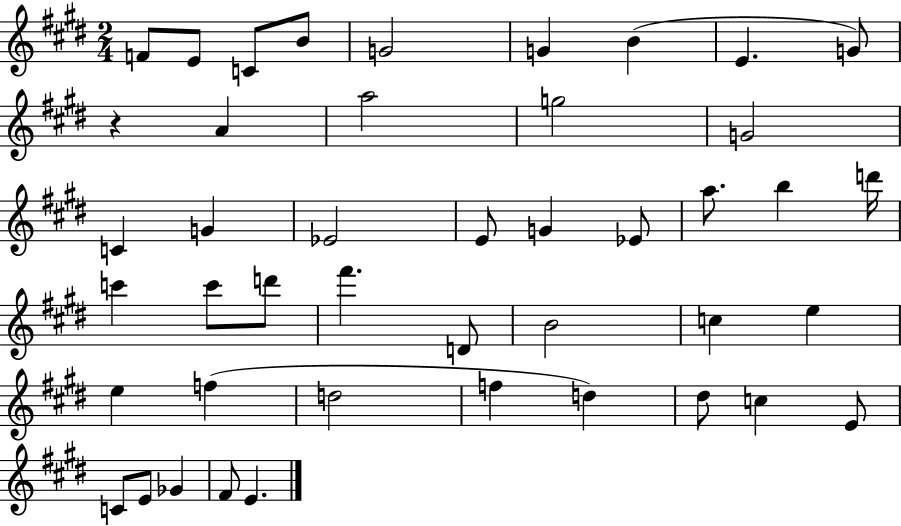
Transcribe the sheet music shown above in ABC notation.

X:1
T:
M:2/4
L:1/8
K:E
=F E =C B | =G4 | =G2 (B2 | E3 =G) |
z2 A2 | a4 | =g4 | =G4 |
=C2 =G2 | _E4 | E =G2 _E | a3/2 b2 =d'/2 |
=c'2 =c' =d' | f'3 =D | B4 | =c2 e2 |
e2 (=f2 | =d4 | =f2 =d2) | d =c2 E |
=C E _G2 | F E3 |]